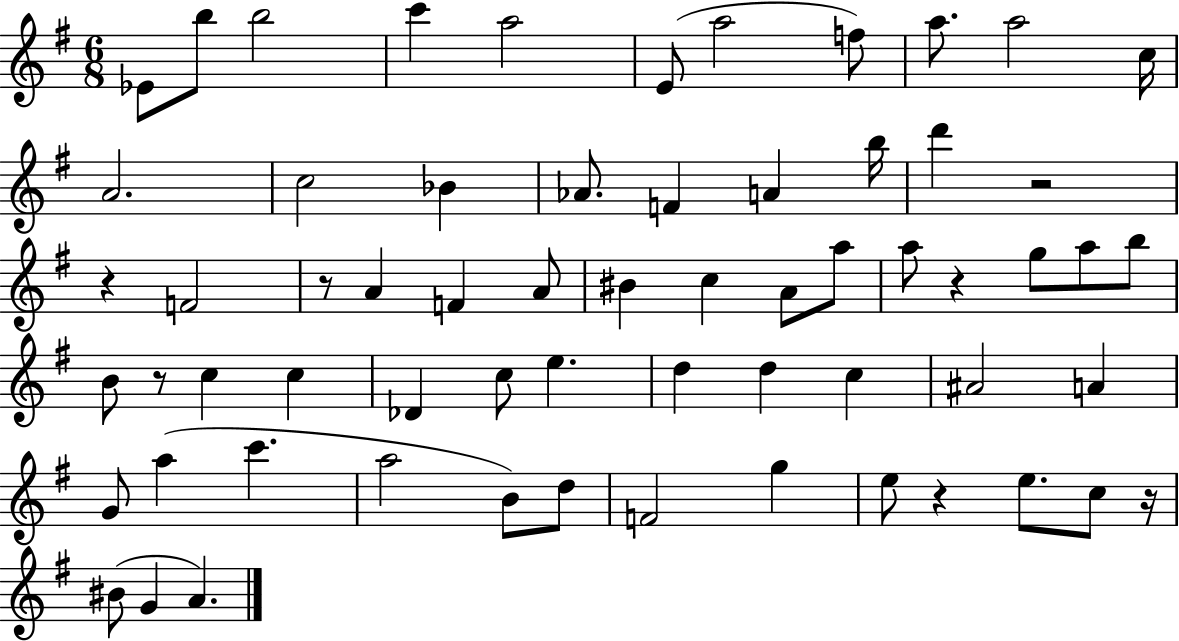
X:1
T:
M:6/8
L:1/8
K:G
_E b b4 | c'2 a4 | (E a4 =f) | a3/2 a4 c/2 |
A6 | c4 _B2 | _A3/2 =F2 =A2 b/2 | d'2 z4 |
z2 =F4 | z A2 =F2 A | ^B2 c2 A a | a z2 g a b |
B z c2 c2 | _D2 c e3 | d2 d2 c2 | ^A4 =A2 |
G (a2 c'3 | a4 B) d | =F4 g2 | e z2 e3/2 c z/2 |
(^B G2 A3) |]